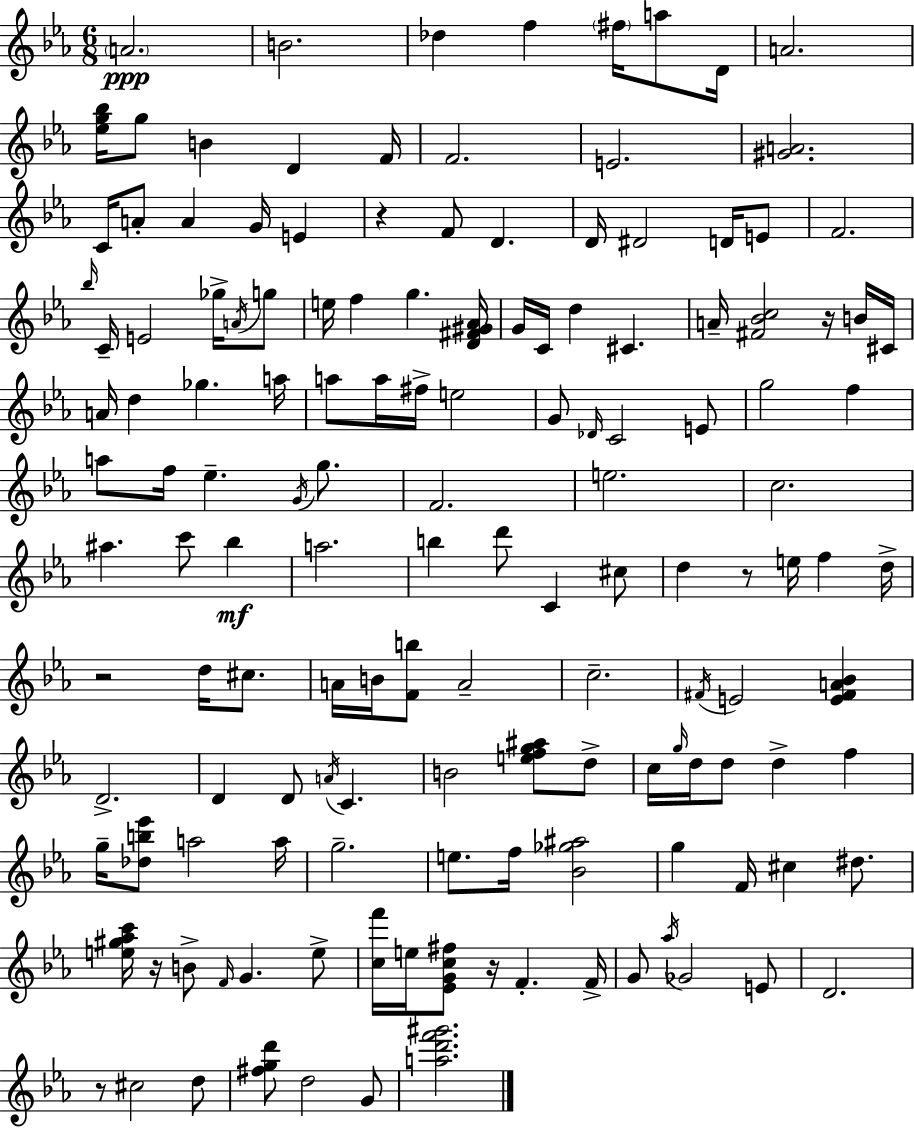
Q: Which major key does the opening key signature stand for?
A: Eb major